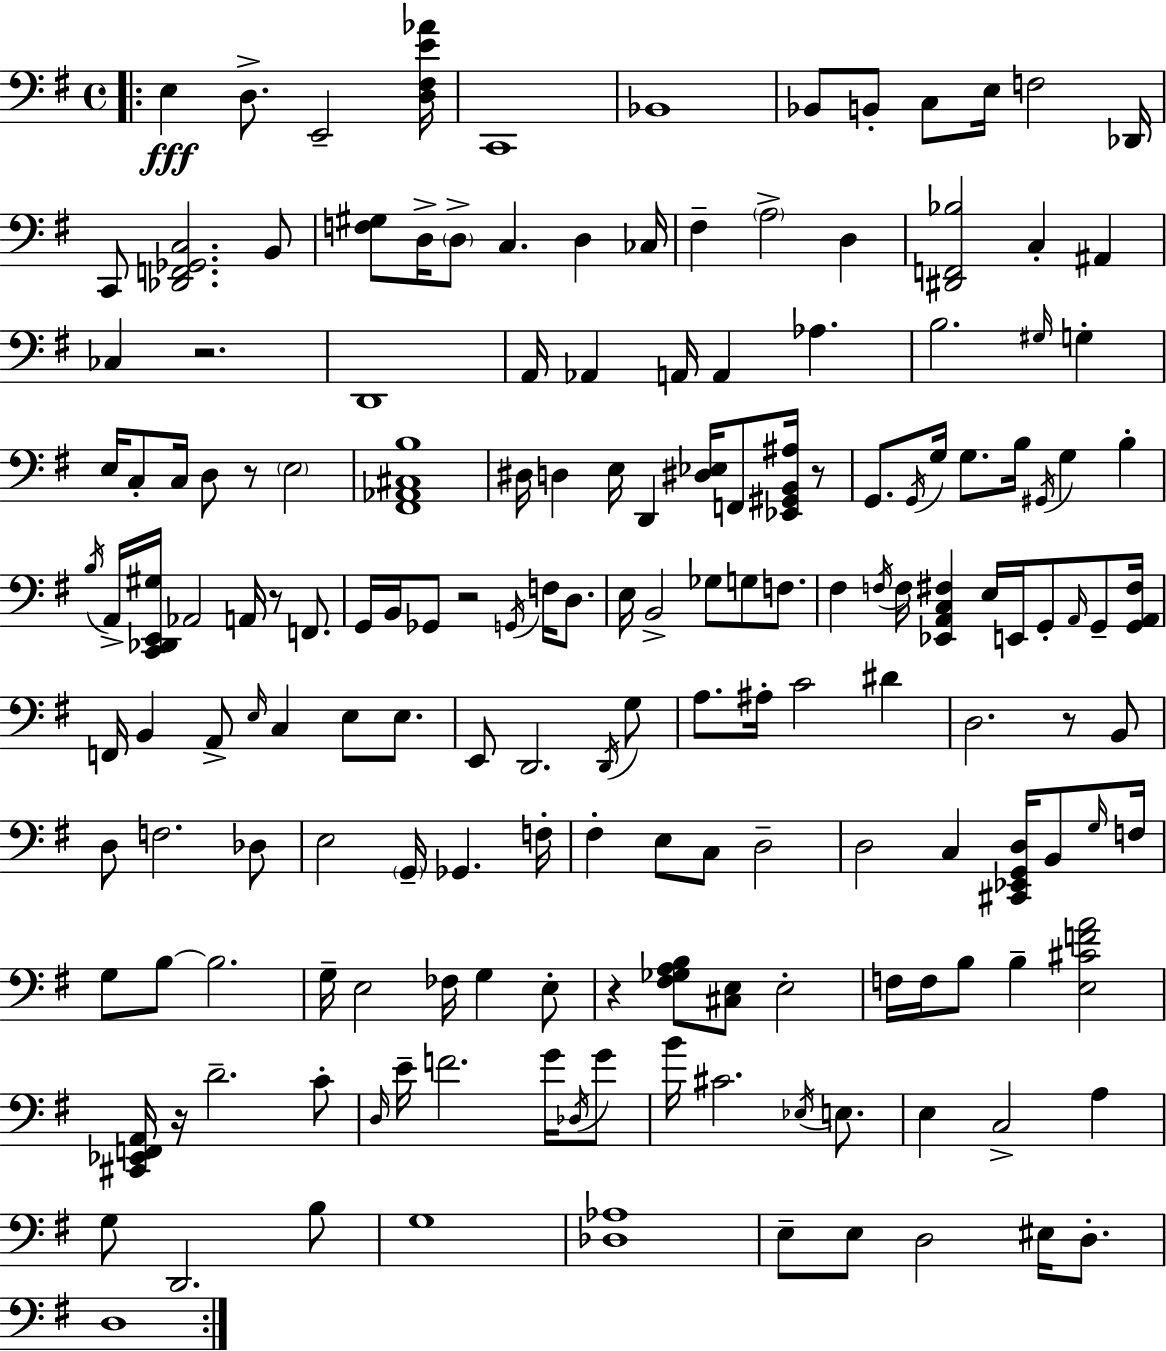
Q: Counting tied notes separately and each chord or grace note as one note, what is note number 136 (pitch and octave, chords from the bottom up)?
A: [C#2,Eb2,F2,A2]